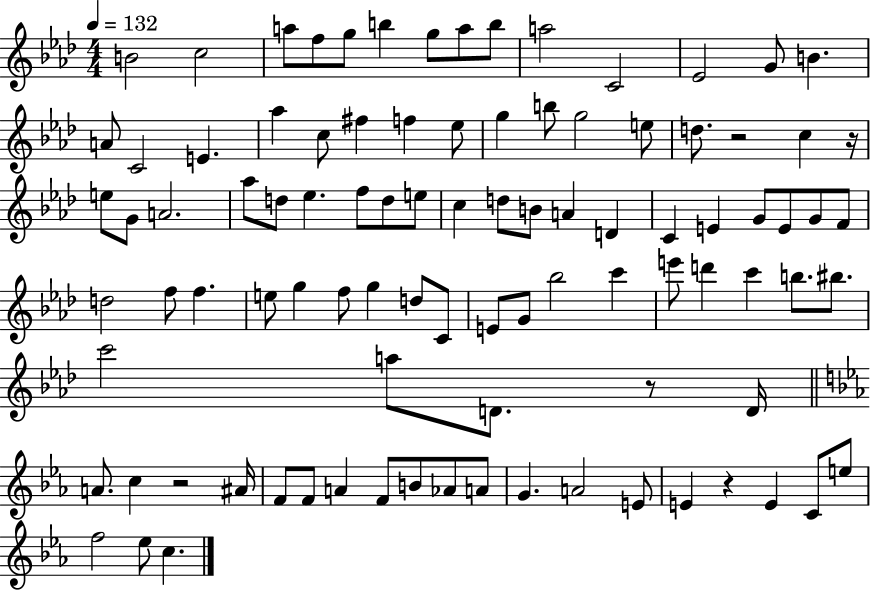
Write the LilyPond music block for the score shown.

{
  \clef treble
  \numericTimeSignature
  \time 4/4
  \key aes \major
  \tempo 4 = 132
  b'2 c''2 | a''8 f''8 g''8 b''4 g''8 a''8 b''8 | a''2 c'2 | ees'2 g'8 b'4. | \break a'8 c'2 e'4. | aes''4 c''8 fis''4 f''4 ees''8 | g''4 b''8 g''2 e''8 | d''8. r2 c''4 r16 | \break e''8 g'8 a'2. | aes''8 d''8 ees''4. f''8 d''8 e''8 | c''4 d''8 b'8 a'4 d'4 | c'4 e'4 g'8 e'8 g'8 f'8 | \break d''2 f''8 f''4. | e''8 g''4 f''8 g''4 d''8 c'8 | e'8 g'8 bes''2 c'''4 | e'''8 d'''4 c'''4 b''8. bis''8. | \break c'''2 a''8 d'8. r8 d'16 | \bar "||" \break \key ees \major a'8. c''4 r2 ais'16 | f'8 f'8 a'4 f'8 b'8 aes'8 a'8 | g'4. a'2 e'8 | e'4 r4 e'4 c'8 e''8 | \break f''2 ees''8 c''4. | \bar "|."
}